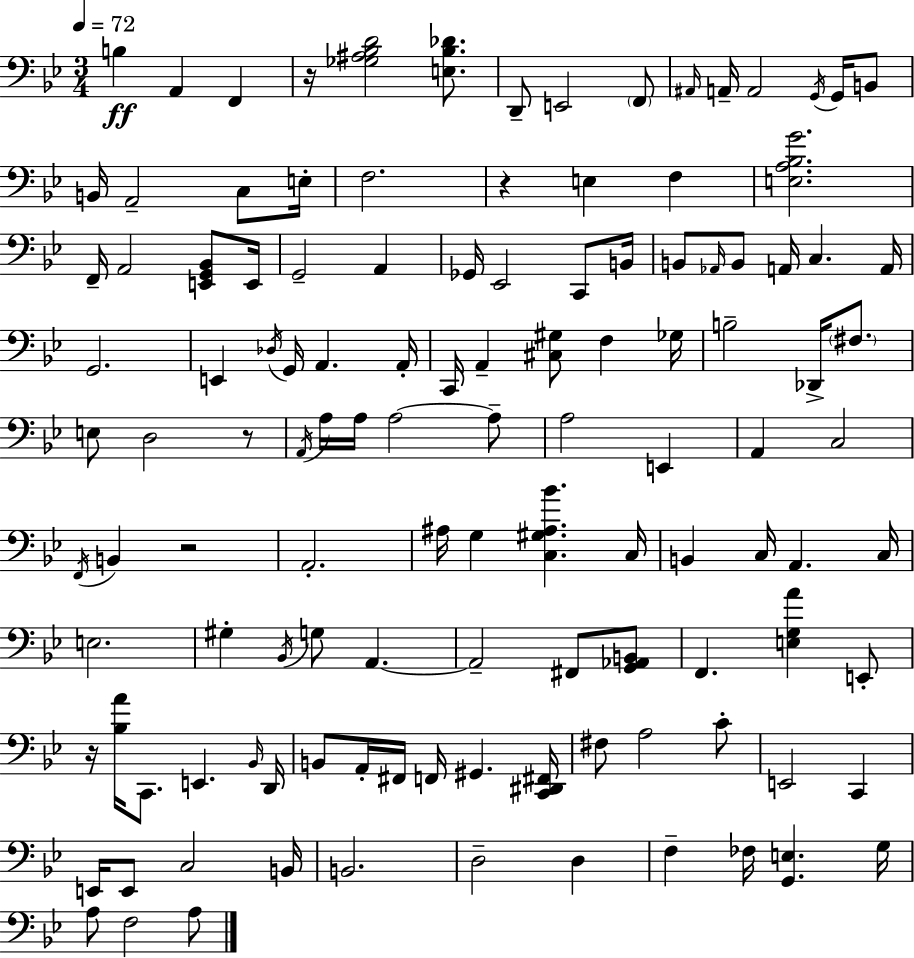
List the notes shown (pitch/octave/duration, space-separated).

B3/q A2/q F2/q R/s [Gb3,A#3,Bb3,D4]/h [E3,Bb3,Db4]/e. D2/e E2/h F2/e {A#2/s} A2/s A2/h {G2/s} G2/s B2/e B2/s A2/h C3/e E3/s F3/h. R/q E3/q F3/q [E3,A3,Bb3,G4]/h. F2/s A2/h [E2,G2,Bb2]/e E2/s G2/h A2/q Gb2/s Eb2/h C2/e B2/s B2/e {Ab2/s} B2/e A2/s C3/q. A2/s G2/h. E2/q {Db3/s} G2/s A2/q. A2/s C2/s A2/q [C#3,G#3]/e F3/q Gb3/s B3/h Db2/s F#3/e. E3/e D3/h R/e {A2/s} A3/s A3/s A3/h A3/e A3/h E2/q A2/q C3/h {F2/s} B2/q R/h A2/h. A#3/s G3/q [C3,G#3,A#3,Bb4]/q. C3/s B2/q C3/s A2/q. C3/s E3/h. G#3/q {Bb2/s} G3/e A2/q. A2/h F#2/e [G2,Ab2,B2]/e F2/q. [E3,G3,A4]/q E2/e R/s [Bb3,A4]/s C2/e. E2/q. {Bb2/s} D2/s B2/e A2/s F#2/s F2/s G#2/q. [C2,D#2,F#2]/s F#3/e A3/h C4/e E2/h C2/q E2/s E2/e C3/h B2/s B2/h. D3/h D3/q F3/q Fb3/s [G2,E3]/q. G3/s A3/e F3/h A3/e